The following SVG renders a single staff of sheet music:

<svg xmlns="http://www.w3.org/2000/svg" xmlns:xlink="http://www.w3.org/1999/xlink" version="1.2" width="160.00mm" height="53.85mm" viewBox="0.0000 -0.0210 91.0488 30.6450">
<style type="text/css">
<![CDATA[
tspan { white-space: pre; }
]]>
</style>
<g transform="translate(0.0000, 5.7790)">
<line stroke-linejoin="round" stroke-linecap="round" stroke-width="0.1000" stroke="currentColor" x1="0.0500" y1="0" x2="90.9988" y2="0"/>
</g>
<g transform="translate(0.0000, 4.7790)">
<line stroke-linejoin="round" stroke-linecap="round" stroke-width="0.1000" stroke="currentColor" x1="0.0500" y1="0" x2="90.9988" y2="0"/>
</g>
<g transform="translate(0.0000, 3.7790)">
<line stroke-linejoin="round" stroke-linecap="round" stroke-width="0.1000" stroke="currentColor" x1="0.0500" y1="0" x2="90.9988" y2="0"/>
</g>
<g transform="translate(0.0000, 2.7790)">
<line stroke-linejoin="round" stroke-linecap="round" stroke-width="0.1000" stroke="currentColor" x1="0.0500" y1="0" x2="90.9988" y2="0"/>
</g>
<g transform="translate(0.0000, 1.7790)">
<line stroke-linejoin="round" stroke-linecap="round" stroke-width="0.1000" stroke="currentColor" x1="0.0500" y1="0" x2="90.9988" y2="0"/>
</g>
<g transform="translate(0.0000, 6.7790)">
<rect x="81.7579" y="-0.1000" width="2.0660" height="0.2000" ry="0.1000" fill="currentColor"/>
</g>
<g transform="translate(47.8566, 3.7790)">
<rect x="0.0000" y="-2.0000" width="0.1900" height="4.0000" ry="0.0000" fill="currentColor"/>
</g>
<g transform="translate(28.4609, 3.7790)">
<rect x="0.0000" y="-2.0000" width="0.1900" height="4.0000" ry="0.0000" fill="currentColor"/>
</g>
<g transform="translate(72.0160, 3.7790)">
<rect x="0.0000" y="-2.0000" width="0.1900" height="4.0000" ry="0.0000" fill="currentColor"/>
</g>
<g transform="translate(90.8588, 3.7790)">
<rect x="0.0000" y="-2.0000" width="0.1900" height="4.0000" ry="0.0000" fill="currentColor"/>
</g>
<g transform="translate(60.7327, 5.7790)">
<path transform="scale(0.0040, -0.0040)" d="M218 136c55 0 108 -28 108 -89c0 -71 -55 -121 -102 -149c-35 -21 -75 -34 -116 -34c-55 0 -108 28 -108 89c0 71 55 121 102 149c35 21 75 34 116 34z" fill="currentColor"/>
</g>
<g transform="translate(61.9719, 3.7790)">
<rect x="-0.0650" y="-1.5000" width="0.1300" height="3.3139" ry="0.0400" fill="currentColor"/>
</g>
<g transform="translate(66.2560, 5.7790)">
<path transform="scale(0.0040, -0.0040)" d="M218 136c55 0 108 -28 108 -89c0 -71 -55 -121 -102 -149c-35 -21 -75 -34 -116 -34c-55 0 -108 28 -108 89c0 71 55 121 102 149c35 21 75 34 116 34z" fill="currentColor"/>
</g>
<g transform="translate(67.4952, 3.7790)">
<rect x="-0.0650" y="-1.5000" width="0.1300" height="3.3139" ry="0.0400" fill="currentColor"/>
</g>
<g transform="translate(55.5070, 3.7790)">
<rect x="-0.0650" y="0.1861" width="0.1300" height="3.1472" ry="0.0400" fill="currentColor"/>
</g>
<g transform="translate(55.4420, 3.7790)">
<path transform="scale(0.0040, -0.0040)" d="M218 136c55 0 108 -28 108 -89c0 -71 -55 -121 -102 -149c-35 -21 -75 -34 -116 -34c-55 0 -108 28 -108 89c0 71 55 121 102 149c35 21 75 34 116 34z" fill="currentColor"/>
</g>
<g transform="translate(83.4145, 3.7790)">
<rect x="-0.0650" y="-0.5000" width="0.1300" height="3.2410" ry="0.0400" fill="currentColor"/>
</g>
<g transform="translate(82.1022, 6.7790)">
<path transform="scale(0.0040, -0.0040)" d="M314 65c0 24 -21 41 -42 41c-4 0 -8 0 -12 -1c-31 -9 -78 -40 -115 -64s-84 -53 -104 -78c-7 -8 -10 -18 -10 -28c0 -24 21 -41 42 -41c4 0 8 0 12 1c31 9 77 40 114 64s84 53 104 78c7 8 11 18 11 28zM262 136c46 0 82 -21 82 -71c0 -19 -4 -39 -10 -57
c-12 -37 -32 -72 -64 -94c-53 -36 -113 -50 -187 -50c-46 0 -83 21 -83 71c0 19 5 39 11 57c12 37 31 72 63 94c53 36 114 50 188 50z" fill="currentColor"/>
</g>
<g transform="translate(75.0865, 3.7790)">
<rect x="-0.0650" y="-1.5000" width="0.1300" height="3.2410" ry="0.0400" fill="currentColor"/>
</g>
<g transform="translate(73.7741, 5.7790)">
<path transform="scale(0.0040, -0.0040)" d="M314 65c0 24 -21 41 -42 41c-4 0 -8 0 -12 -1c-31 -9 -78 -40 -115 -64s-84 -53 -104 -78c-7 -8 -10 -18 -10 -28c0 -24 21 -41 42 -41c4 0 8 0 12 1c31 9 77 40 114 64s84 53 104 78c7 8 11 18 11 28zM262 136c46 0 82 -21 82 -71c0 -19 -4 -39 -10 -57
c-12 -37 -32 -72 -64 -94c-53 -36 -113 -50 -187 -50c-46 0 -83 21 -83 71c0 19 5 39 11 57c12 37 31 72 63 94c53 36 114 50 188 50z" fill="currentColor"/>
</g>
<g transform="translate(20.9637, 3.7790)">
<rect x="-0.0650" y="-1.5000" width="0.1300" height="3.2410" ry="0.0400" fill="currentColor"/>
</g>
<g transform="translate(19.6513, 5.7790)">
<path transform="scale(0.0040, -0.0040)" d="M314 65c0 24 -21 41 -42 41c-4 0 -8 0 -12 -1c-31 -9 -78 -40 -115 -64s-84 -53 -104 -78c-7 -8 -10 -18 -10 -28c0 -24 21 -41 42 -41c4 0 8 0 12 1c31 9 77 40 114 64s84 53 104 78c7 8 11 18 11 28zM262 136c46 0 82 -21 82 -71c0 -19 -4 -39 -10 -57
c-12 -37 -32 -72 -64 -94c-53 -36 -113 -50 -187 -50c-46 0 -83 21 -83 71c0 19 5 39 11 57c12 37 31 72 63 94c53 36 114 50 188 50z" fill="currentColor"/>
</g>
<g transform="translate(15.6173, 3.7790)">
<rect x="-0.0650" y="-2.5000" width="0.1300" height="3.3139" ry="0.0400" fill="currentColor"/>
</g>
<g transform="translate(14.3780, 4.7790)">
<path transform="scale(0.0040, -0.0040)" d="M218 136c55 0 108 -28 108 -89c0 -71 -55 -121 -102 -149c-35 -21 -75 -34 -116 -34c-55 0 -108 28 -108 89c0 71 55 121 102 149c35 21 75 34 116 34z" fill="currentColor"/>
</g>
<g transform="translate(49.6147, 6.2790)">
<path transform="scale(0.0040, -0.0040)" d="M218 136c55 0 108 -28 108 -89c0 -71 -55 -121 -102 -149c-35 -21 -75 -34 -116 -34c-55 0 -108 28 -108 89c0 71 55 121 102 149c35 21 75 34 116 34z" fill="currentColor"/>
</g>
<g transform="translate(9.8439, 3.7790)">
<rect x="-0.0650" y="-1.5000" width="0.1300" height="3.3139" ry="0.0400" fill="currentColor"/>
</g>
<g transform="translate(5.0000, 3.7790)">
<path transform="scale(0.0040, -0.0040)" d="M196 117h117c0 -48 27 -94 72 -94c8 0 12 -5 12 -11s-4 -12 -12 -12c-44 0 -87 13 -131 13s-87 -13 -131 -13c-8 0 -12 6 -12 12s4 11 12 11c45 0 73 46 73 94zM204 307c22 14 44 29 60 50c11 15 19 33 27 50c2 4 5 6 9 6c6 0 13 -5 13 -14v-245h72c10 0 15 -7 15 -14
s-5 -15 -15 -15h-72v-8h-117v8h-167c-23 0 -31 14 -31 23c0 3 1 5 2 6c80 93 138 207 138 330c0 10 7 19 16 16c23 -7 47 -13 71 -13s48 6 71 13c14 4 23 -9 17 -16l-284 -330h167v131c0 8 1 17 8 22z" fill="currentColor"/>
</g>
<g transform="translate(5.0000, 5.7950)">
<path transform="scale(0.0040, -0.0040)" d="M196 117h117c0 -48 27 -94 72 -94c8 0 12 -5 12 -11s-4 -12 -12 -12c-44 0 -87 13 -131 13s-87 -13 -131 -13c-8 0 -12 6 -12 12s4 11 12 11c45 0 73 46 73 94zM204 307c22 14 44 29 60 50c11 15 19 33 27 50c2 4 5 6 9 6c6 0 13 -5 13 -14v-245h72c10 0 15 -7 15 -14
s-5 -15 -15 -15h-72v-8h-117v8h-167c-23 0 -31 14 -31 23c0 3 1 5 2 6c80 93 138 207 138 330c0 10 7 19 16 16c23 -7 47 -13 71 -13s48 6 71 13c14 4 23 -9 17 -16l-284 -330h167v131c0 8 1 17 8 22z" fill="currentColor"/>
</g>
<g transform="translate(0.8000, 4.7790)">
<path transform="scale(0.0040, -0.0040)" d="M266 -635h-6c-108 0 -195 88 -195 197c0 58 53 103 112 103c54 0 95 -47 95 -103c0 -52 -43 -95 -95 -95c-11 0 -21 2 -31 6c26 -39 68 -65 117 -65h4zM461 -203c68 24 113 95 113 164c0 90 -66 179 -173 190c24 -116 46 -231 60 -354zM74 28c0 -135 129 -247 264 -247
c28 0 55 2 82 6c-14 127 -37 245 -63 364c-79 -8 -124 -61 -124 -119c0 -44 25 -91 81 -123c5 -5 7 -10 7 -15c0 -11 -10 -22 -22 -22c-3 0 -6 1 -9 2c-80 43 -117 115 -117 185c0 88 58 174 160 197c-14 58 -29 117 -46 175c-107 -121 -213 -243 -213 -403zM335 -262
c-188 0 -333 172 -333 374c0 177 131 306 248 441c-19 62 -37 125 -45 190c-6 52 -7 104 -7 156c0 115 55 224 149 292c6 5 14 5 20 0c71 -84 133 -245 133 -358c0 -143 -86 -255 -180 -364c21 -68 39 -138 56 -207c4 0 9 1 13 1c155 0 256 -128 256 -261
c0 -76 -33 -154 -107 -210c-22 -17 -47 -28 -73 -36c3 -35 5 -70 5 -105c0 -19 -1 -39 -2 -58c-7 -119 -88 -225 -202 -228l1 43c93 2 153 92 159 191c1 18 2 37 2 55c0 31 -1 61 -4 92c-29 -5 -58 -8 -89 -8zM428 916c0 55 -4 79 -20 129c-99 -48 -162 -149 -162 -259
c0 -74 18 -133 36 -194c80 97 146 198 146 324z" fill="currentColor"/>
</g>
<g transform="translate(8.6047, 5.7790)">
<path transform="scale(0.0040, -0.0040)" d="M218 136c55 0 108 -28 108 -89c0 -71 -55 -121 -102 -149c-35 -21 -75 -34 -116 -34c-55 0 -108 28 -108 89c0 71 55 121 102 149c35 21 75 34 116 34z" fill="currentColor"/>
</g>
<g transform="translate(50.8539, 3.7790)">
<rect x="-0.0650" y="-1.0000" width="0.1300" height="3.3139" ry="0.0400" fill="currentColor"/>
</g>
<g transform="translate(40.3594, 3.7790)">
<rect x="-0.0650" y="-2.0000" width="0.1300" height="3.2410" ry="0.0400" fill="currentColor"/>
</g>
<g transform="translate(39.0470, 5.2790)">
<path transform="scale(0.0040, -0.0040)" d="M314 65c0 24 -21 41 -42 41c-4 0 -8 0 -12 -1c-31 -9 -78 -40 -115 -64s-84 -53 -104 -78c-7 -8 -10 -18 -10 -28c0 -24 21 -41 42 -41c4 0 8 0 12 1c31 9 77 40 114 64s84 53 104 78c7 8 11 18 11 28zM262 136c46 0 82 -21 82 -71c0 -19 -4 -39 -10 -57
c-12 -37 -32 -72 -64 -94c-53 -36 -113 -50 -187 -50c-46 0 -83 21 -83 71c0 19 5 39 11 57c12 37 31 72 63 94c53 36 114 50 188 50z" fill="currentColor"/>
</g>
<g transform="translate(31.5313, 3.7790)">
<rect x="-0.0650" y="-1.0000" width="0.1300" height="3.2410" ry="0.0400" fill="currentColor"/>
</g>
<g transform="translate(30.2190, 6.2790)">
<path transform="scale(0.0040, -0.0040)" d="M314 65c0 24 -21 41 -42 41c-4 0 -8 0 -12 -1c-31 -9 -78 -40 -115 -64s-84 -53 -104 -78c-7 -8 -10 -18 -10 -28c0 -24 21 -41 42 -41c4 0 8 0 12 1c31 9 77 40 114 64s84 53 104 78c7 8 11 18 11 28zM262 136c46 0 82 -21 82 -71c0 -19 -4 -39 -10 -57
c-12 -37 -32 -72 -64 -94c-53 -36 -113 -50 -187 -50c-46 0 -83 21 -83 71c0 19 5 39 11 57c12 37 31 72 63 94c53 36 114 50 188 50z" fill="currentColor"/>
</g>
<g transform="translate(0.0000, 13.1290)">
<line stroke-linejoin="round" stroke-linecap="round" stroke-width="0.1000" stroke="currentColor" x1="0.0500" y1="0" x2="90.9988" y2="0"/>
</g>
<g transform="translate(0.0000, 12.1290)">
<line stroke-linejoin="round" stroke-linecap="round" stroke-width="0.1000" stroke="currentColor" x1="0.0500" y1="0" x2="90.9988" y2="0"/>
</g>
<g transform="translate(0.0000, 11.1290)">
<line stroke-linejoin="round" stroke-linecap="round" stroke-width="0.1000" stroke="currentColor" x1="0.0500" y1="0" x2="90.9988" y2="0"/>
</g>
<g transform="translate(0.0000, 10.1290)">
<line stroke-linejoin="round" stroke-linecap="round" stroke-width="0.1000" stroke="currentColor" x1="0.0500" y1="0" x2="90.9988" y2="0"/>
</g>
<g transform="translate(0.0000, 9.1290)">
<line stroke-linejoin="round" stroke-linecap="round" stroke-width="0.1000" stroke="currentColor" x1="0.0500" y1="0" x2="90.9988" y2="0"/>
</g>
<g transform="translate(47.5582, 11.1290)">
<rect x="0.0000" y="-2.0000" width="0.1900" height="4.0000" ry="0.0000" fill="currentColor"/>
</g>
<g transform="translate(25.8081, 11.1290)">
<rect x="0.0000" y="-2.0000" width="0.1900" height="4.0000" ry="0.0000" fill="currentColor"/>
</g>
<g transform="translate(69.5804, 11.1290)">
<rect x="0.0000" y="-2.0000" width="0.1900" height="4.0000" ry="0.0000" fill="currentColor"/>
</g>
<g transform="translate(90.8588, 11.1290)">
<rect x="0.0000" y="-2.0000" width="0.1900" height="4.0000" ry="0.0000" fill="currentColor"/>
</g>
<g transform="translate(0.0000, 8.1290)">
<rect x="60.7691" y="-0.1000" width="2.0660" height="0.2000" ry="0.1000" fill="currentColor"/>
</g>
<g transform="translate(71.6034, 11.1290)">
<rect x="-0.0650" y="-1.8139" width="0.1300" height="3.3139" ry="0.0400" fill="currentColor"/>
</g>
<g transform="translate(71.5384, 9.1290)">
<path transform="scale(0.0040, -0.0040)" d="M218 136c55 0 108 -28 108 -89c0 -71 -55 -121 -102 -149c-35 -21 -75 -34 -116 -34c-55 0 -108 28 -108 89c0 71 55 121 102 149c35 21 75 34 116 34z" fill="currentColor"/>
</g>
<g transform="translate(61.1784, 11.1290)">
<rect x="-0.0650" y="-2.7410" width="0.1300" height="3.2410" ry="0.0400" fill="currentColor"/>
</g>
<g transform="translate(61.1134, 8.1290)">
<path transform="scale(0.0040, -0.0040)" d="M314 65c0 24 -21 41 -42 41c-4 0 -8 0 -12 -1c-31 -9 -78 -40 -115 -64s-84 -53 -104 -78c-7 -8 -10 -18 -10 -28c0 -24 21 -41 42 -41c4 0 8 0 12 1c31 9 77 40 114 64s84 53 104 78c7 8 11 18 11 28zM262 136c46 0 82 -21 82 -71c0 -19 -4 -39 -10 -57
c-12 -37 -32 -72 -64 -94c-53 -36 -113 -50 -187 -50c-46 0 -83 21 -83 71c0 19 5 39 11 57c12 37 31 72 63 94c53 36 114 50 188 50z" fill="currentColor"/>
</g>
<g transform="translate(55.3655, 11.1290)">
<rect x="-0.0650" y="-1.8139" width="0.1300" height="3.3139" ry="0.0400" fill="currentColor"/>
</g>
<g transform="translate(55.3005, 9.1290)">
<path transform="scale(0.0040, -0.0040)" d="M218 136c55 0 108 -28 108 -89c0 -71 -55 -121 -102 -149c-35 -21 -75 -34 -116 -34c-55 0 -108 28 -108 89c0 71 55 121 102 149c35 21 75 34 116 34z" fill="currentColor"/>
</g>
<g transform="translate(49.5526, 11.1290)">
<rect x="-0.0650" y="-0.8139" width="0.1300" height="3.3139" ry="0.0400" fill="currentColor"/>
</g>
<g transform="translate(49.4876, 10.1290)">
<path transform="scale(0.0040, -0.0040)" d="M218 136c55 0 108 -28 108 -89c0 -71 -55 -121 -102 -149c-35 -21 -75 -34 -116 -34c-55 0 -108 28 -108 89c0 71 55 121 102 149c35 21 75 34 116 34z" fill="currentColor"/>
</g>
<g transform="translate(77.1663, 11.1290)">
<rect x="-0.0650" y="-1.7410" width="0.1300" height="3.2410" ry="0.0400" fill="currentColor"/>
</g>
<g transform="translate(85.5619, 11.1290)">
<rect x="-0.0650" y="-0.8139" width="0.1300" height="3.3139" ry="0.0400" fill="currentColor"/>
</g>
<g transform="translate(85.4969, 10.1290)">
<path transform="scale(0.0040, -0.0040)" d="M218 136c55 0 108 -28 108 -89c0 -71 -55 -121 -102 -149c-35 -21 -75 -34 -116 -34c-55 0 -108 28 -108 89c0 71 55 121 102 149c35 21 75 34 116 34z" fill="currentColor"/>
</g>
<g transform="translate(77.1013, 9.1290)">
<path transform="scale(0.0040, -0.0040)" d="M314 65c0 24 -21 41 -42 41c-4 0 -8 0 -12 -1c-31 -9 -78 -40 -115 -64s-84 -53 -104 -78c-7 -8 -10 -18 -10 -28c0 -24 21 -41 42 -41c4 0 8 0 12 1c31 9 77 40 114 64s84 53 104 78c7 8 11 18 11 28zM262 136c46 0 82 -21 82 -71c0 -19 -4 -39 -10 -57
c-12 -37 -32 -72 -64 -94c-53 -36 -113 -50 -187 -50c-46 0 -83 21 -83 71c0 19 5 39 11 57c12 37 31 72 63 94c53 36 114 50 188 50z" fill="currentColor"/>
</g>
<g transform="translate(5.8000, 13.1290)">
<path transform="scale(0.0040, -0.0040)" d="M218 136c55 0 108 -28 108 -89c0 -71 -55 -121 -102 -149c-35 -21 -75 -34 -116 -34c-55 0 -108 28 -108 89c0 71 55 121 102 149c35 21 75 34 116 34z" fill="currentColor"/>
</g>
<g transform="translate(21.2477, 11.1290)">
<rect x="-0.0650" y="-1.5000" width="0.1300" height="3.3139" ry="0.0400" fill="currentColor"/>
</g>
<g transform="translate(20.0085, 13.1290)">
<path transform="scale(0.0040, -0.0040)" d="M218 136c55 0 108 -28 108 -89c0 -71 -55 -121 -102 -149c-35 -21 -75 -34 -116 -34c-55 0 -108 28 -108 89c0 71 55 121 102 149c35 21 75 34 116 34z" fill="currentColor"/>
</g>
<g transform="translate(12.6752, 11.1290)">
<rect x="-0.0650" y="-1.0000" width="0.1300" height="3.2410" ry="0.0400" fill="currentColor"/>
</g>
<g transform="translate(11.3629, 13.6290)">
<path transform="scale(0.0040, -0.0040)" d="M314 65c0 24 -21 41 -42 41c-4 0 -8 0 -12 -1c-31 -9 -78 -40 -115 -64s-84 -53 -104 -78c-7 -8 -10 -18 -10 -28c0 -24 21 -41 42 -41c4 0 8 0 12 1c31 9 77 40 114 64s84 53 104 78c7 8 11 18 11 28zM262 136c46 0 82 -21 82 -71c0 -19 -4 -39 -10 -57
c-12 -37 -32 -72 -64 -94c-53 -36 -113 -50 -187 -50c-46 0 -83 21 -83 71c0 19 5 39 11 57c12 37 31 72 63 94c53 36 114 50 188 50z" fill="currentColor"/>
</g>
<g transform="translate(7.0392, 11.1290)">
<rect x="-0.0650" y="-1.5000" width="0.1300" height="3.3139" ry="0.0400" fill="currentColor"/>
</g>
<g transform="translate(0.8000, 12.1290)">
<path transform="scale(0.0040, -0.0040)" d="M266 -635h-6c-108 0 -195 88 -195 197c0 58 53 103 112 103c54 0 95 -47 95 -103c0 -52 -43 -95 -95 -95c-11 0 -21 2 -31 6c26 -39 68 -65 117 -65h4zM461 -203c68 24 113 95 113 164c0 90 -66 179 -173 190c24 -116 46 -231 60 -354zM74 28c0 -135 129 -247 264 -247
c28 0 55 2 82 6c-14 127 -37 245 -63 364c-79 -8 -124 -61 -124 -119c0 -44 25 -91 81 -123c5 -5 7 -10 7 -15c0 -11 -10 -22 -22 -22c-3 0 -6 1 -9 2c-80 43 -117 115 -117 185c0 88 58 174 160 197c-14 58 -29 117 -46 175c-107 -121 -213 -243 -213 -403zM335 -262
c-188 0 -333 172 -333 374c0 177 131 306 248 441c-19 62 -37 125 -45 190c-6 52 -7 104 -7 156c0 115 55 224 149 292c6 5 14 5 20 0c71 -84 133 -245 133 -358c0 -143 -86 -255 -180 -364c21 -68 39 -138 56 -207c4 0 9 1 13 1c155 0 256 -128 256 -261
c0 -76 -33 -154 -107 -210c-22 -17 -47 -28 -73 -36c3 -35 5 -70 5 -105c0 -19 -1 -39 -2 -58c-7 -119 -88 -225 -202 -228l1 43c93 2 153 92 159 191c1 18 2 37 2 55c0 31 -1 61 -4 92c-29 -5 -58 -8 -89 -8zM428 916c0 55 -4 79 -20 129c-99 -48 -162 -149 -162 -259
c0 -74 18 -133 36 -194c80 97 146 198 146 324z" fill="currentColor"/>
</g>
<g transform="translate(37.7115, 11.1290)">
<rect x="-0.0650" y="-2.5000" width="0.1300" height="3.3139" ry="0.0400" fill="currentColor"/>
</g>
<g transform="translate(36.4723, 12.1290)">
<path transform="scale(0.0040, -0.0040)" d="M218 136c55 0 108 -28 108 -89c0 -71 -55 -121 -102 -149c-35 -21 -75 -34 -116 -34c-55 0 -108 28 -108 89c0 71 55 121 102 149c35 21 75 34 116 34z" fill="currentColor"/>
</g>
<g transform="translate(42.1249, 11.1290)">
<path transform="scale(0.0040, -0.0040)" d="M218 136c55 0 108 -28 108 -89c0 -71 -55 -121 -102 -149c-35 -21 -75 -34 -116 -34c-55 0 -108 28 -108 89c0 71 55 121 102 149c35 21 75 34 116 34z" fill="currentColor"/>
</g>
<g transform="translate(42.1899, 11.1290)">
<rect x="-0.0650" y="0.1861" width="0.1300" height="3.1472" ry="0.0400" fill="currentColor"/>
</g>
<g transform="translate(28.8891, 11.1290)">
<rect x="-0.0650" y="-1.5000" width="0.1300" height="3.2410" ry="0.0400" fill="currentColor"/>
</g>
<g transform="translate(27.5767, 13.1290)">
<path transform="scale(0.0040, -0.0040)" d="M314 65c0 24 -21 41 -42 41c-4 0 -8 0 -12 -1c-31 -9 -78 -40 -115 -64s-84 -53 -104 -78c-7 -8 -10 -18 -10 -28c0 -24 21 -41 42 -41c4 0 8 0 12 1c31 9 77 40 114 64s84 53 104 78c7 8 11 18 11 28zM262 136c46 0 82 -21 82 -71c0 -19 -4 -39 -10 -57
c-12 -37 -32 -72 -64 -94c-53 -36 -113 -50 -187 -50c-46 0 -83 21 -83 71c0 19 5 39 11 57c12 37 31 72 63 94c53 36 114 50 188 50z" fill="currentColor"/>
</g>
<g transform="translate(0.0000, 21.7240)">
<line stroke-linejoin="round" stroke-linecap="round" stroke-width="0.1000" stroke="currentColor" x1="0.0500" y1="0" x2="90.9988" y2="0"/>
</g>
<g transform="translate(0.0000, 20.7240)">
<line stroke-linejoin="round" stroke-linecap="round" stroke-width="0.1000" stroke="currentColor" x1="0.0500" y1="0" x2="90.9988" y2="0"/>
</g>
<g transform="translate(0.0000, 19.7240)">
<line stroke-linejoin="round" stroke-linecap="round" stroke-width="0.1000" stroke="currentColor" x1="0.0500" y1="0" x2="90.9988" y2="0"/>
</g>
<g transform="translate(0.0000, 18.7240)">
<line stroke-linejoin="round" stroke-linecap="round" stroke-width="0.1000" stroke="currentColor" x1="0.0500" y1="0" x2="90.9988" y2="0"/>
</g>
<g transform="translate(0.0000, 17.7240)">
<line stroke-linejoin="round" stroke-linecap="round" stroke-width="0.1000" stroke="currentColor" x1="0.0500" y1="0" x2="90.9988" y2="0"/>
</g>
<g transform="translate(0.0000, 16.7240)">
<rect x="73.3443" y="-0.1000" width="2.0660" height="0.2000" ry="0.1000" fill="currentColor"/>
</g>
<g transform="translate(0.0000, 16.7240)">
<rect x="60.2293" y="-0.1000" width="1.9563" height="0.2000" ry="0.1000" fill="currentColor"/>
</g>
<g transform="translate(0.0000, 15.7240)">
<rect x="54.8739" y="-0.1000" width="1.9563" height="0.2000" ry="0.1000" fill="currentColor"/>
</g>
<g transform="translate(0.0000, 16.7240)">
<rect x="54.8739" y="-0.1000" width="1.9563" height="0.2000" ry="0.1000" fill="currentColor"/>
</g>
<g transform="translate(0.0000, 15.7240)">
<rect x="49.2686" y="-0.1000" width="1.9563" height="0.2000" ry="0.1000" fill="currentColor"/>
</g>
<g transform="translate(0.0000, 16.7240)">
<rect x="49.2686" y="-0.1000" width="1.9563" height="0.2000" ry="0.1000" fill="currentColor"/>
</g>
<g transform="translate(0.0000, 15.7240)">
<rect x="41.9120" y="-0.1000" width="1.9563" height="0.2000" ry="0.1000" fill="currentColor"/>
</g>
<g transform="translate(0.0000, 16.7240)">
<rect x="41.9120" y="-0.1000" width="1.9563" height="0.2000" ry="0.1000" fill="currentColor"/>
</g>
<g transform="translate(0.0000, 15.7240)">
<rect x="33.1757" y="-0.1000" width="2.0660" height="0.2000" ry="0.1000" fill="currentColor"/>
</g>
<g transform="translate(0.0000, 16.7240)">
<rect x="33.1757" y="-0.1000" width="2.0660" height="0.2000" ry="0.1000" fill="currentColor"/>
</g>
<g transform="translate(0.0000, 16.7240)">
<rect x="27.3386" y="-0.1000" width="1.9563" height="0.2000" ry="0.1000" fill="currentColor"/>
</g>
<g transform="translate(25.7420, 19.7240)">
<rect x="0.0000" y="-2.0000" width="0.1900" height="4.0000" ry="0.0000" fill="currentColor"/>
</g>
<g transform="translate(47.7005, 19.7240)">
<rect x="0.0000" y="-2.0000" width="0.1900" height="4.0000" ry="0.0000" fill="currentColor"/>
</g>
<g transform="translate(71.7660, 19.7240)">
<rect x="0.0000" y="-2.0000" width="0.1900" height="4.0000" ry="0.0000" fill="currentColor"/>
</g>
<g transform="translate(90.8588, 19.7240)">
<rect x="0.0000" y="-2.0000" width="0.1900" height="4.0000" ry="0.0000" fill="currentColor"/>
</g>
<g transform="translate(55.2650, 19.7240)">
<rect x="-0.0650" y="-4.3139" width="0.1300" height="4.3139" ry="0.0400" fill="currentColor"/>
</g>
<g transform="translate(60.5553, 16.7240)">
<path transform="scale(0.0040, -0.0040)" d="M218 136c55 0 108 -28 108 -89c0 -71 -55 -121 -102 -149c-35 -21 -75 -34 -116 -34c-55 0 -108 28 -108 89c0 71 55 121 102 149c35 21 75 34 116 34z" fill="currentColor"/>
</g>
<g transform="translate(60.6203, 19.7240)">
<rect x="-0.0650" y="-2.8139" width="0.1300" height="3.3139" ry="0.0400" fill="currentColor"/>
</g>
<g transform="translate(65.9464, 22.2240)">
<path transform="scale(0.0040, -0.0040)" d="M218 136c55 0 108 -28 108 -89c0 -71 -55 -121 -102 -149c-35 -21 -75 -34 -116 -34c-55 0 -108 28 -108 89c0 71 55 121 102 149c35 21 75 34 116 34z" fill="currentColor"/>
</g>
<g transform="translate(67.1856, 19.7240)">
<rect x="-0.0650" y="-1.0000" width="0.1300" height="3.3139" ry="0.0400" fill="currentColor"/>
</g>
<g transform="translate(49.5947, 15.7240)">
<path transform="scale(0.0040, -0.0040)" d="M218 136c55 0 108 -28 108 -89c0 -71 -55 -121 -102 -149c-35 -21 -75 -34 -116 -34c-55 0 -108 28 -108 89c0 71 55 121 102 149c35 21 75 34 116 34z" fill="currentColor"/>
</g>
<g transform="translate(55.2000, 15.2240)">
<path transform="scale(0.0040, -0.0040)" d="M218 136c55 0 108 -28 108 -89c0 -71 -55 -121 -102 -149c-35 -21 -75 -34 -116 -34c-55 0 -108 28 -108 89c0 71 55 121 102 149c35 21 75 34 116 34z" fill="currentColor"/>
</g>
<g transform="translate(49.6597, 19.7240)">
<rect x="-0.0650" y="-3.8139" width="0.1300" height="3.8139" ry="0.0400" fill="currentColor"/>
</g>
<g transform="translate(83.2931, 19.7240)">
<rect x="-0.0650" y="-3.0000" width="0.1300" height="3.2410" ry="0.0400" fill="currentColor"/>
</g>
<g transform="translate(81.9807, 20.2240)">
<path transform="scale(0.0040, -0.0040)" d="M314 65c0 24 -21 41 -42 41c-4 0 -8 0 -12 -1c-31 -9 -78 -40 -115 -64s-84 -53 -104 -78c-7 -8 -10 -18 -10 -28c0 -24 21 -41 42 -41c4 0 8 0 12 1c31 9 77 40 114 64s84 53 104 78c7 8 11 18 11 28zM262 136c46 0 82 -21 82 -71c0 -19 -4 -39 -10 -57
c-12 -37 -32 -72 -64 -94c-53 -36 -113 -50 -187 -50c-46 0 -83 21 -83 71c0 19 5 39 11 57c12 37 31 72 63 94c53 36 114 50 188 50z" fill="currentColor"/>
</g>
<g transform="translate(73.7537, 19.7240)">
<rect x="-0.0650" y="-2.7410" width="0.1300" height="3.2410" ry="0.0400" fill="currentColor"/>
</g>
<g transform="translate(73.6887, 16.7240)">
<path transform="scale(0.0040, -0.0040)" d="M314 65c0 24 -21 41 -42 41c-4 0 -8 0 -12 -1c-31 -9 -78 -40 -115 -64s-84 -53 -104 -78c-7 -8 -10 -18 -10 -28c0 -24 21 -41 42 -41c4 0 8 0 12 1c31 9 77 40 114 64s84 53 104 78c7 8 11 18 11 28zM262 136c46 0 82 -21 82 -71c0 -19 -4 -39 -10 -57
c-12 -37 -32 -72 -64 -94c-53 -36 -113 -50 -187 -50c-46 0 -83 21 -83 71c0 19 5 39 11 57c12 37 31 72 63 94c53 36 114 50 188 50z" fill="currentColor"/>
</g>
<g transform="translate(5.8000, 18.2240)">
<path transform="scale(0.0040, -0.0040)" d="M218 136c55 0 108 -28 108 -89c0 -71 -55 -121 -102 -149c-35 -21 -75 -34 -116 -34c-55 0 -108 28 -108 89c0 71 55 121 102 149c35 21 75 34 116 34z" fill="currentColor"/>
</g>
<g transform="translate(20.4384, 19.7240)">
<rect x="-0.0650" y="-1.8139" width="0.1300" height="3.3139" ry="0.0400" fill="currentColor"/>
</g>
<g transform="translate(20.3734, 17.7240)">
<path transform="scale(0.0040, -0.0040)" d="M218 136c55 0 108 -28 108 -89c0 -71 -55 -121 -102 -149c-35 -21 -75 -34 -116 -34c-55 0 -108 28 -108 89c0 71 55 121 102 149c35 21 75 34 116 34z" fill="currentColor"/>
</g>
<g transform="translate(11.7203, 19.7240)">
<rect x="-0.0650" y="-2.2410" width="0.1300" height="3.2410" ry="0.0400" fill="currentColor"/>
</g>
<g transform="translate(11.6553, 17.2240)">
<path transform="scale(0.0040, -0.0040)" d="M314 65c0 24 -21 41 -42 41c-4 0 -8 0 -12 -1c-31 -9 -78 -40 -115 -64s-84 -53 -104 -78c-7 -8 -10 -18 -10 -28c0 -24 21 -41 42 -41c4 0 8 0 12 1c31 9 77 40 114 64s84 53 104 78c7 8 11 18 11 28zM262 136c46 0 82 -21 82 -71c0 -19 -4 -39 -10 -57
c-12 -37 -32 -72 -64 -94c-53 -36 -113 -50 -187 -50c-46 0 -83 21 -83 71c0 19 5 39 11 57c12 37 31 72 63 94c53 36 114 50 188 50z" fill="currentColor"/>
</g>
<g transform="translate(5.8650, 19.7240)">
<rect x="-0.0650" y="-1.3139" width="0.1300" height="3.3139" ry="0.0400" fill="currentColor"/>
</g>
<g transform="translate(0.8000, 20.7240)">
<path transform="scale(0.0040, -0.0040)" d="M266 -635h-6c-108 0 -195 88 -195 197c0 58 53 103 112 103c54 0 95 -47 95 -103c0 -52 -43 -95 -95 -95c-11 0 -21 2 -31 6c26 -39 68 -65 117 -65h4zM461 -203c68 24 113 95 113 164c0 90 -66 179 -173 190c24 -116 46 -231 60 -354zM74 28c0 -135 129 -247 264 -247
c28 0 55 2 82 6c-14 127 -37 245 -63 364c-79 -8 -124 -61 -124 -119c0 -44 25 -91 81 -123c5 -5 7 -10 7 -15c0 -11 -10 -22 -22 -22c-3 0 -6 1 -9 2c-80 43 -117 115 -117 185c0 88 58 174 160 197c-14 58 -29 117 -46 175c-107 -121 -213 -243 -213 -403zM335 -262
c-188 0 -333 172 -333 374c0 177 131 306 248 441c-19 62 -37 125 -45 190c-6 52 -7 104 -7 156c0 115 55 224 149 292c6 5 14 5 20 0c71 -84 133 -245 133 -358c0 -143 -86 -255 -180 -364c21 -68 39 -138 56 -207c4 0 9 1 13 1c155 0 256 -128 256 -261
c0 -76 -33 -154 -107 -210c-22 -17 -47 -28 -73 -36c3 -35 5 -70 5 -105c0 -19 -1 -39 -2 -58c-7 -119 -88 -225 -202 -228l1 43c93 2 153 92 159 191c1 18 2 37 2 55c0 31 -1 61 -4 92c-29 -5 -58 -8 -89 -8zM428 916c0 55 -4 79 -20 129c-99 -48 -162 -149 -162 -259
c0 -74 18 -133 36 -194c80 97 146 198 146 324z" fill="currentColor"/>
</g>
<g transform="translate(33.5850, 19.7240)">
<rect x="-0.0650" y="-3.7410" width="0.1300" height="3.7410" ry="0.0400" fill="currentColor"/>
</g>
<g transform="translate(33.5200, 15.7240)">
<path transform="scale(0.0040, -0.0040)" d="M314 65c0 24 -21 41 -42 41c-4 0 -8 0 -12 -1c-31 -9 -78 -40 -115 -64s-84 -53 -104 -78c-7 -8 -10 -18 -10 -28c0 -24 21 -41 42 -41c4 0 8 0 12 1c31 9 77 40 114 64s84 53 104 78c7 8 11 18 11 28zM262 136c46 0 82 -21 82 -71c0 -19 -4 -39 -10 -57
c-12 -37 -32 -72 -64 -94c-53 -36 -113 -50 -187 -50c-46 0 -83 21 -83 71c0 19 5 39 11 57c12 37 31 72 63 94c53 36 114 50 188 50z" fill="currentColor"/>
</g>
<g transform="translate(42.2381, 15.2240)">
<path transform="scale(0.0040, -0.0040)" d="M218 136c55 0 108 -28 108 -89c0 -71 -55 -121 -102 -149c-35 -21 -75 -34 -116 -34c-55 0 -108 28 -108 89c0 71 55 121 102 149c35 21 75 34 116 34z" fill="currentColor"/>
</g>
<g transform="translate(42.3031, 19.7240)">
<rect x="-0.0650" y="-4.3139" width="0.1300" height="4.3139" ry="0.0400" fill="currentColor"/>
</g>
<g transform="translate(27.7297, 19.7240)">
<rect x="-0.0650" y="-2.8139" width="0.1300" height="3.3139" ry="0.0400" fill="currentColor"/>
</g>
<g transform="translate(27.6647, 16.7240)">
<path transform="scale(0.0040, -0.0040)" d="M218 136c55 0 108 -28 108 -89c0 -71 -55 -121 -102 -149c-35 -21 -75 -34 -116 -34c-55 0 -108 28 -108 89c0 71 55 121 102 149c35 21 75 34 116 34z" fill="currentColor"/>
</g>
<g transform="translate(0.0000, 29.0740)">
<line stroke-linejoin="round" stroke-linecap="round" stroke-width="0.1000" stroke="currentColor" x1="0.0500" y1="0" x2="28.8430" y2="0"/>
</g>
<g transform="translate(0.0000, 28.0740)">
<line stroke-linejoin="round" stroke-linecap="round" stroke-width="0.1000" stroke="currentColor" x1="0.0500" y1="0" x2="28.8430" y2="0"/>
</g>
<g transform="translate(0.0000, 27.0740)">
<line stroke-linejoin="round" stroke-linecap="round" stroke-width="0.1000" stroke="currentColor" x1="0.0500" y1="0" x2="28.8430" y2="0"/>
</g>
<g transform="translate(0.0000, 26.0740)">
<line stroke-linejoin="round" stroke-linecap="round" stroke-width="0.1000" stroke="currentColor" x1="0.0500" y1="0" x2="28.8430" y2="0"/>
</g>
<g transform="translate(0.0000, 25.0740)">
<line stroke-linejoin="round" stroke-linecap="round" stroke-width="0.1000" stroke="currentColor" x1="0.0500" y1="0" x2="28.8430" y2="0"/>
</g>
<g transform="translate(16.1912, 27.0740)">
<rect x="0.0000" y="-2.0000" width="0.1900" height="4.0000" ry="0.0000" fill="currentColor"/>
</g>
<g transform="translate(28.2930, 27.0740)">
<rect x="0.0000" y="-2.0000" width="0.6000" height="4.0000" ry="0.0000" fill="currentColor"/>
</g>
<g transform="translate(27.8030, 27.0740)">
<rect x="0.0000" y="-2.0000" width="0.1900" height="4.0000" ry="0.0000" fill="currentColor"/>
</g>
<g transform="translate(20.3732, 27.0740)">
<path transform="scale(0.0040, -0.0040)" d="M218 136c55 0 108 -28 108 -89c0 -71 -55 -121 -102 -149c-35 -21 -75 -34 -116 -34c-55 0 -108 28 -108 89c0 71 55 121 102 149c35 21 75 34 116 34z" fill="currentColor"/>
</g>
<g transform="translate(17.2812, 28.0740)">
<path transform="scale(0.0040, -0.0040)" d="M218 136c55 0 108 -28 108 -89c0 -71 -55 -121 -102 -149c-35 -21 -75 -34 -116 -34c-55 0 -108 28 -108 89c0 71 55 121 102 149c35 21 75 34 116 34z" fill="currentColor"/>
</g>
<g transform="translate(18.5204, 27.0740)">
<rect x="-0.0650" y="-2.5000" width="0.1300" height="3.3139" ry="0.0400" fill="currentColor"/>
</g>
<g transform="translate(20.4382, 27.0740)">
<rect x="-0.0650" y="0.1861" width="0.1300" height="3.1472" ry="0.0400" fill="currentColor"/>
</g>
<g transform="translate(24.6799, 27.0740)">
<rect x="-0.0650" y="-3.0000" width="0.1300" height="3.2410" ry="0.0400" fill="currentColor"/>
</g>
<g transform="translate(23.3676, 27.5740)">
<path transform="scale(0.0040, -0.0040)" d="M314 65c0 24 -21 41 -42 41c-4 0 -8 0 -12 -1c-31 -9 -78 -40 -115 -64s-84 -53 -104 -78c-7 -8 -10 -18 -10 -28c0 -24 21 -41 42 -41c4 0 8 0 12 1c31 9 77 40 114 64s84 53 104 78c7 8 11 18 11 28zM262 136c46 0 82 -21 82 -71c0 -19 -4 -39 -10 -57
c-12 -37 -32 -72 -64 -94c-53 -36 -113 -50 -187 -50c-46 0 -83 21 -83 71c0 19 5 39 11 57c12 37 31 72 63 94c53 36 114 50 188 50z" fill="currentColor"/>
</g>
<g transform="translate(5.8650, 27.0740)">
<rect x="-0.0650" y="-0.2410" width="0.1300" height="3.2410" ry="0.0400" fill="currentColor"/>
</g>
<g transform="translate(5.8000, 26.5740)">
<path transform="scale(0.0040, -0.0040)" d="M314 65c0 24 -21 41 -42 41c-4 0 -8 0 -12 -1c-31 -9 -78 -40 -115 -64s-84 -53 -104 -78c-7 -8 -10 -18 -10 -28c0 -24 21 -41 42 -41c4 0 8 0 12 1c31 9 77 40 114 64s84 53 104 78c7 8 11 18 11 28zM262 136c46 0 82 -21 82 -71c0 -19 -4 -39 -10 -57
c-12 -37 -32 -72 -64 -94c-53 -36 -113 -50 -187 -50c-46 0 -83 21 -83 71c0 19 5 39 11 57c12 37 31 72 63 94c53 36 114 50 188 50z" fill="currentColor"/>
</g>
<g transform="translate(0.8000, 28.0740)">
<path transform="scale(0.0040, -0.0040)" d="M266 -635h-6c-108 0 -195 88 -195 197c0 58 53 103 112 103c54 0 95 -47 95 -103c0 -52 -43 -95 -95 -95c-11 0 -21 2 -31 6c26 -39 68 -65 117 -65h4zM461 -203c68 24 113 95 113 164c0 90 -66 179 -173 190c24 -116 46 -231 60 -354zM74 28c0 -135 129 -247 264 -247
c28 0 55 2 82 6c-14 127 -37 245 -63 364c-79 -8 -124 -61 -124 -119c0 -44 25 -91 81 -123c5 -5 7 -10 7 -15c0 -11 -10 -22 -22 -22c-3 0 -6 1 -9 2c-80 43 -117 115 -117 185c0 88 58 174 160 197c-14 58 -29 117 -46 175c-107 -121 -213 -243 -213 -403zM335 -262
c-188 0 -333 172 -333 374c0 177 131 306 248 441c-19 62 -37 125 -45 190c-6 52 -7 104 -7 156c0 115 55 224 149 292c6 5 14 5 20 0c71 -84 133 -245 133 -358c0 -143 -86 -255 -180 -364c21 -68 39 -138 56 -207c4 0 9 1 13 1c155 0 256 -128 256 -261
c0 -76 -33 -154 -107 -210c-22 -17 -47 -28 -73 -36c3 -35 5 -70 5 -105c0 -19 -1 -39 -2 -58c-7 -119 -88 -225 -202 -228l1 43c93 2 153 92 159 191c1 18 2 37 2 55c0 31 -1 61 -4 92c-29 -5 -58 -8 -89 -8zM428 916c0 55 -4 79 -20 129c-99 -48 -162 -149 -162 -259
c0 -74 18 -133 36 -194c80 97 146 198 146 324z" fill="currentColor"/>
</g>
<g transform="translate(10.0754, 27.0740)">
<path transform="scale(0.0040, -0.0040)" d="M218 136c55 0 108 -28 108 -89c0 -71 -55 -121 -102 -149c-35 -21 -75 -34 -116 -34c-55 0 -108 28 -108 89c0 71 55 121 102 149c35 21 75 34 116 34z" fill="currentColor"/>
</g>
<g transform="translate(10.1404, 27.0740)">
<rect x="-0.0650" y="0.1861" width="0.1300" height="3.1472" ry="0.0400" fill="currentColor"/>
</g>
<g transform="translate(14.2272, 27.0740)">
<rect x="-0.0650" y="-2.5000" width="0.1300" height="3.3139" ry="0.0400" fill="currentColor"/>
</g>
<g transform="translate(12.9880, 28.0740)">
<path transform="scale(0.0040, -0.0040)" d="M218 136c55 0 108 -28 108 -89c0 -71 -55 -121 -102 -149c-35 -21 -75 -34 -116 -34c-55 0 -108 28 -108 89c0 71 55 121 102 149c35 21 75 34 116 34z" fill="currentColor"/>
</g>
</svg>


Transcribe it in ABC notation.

X:1
T:
M:4/4
L:1/8
K:C
E2 G2 E4 | D4 F4 | D2 B2 E2 E2 | E4 C4 |
E2 D4 E2 | E4 G2 B2 | d2 f2 a4 | f2 f4 d2 |
e2 g4 f2 | a2 c'4 d'2 | c'2 d'2 a2 D2 | a4 A4 |
c4 B2 G2 | G2 B2 A4 |]